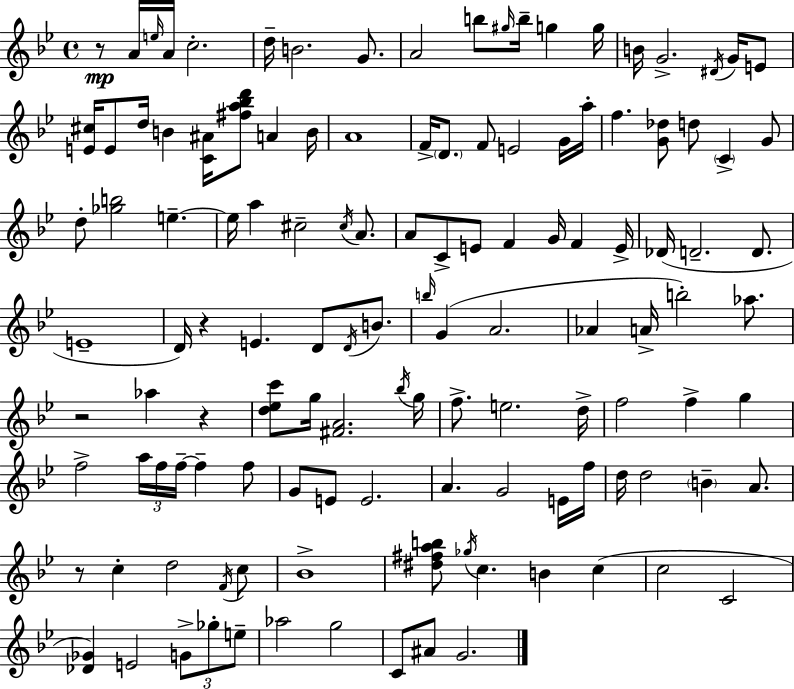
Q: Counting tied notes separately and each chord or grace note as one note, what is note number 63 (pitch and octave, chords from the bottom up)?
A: B5